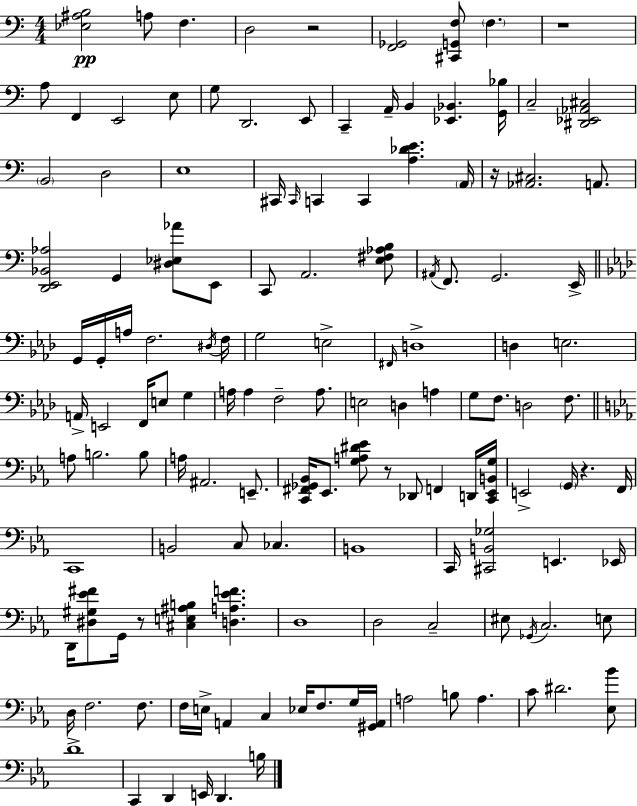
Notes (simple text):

[Eb3,A#3,B3]/h A3/e F3/q. D3/h R/h [F2,Gb2]/h [C#2,G2,F3]/e F3/q. R/w A3/e F2/q E2/h E3/e G3/e D2/h. E2/e C2/q A2/s B2/q [Eb2,Bb2]/q. [G2,Bb3]/s C3/h [D#2,Eb2,Ab2,C#3]/h B2/h D3/h E3/w C#2/s {C#2/s} C2/q C2/q [A3,Db4,E4]/q. A2/s R/s [Ab2,C#3]/h. A2/e. [D2,E2,Bb2,Ab3]/h G2/q [D#3,Eb3,Ab4]/e E2/e C2/e A2/h. [E3,F#3,Ab3,B3]/e {A#2/s} F2/e. G2/h. E2/s G2/s G2/s A3/s F3/h. {D#3/s} F3/s G3/h E3/h {F#2/s} D3/w D3/q E3/h. A2/s E2/h F2/s E3/e G3/q A3/s A3/q F3/h A3/e. E3/h D3/q A3/q G3/e F3/e. D3/h F3/e. A3/e B3/h. B3/e A3/s A#2/h. E2/e. [C2,F#2,Gb2,Bb2]/s Eb2/e. [G3,A3,D#4,Eb4]/e R/e Db2/e F2/q D2/s [C2,Eb2,B2,G3]/s E2/h G2/s R/q. F2/s C2/w B2/h C3/e Cb3/q. B2/w C2/s [C#2,B2,Gb3]/h E2/q. Eb2/s D2/s [D#3,G#3,Eb4,F#4]/e G2/s R/e [C#3,E3,A#3,B3]/q [D3,A3,Eb4,F4]/q. D3/w D3/h C3/h E#3/e {Gb2/s} C3/h. E3/e D3/s F3/h. F3/e. F3/s E3/s A2/q C3/q Eb3/s F3/e. G3/s [G#2,A2]/s A3/h B3/e A3/q. C4/e D#4/h. [Eb3,Bb4]/e D4/w C2/q D2/q E2/s D2/q. B3/s